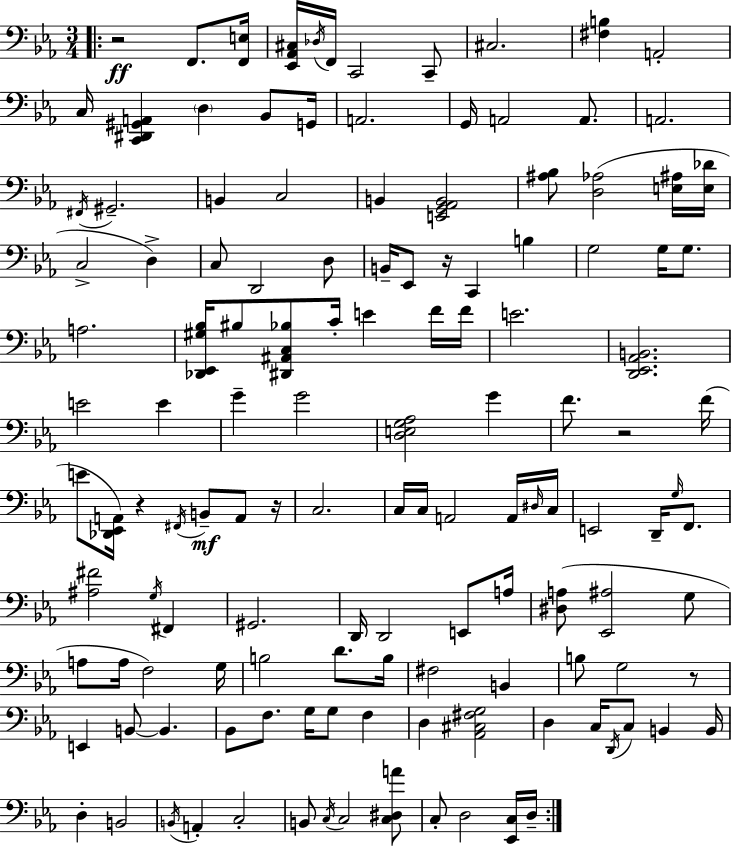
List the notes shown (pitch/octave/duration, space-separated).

R/h F2/e. [F2,E3]/s [Eb2,Ab2,C#3]/s {Db3/s} F2/s C2/h C2/e C#3/h. [F#3,B3]/q A2/h C3/s [C2,D#2,G#2,A2]/q D3/q Bb2/e G2/s A2/h. G2/s A2/h A2/e. A2/h. {F#2/s} G#2/h. B2/q C3/h B2/q [E2,G2,Ab2,B2]/h [A#3,Bb3]/e [D3,Ab3]/h [E3,A#3]/s [E3,Db4]/s C3/h D3/q C3/e D2/h D3/e B2/s Eb2/e R/s C2/q B3/q G3/h G3/s G3/e. A3/h. [Db2,Eb2,G#3,Bb3]/s B#3/e [D#2,A#2,C3,Bb3]/e C4/s E4/q F4/s F4/s E4/h. [D2,Eb2,Ab2,B2]/h. E4/h E4/q G4/q G4/h [D3,E3,G3,Ab3]/h G4/q F4/e. R/h F4/s E4/e [Db2,Eb2,A2]/s R/q {F#2/s} B2/e A2/e R/s C3/h. C3/s C3/s A2/h A2/s {D#3/s} C3/s E2/h D2/s {G3/s} F2/e. [A#3,F#4]/h {G3/s} F#2/q G#2/h. D2/s D2/h E2/e A3/s [D#3,A3]/e [Eb2,A#3]/h G3/e A3/e A3/s F3/h G3/s B3/h D4/e. B3/s F#3/h B2/q B3/e G3/h R/e E2/q B2/e B2/q. Bb2/e F3/e. G3/s G3/e F3/q D3/q [Ab2,C#3,F#3,G3]/h D3/q C3/s {D2/s} C3/e B2/q B2/s D3/q B2/h {B2/s} A2/q C3/h B2/e {C3/s} C3/h [C3,D#3,A4]/e C3/e D3/h [Eb2,C3]/s D3/s